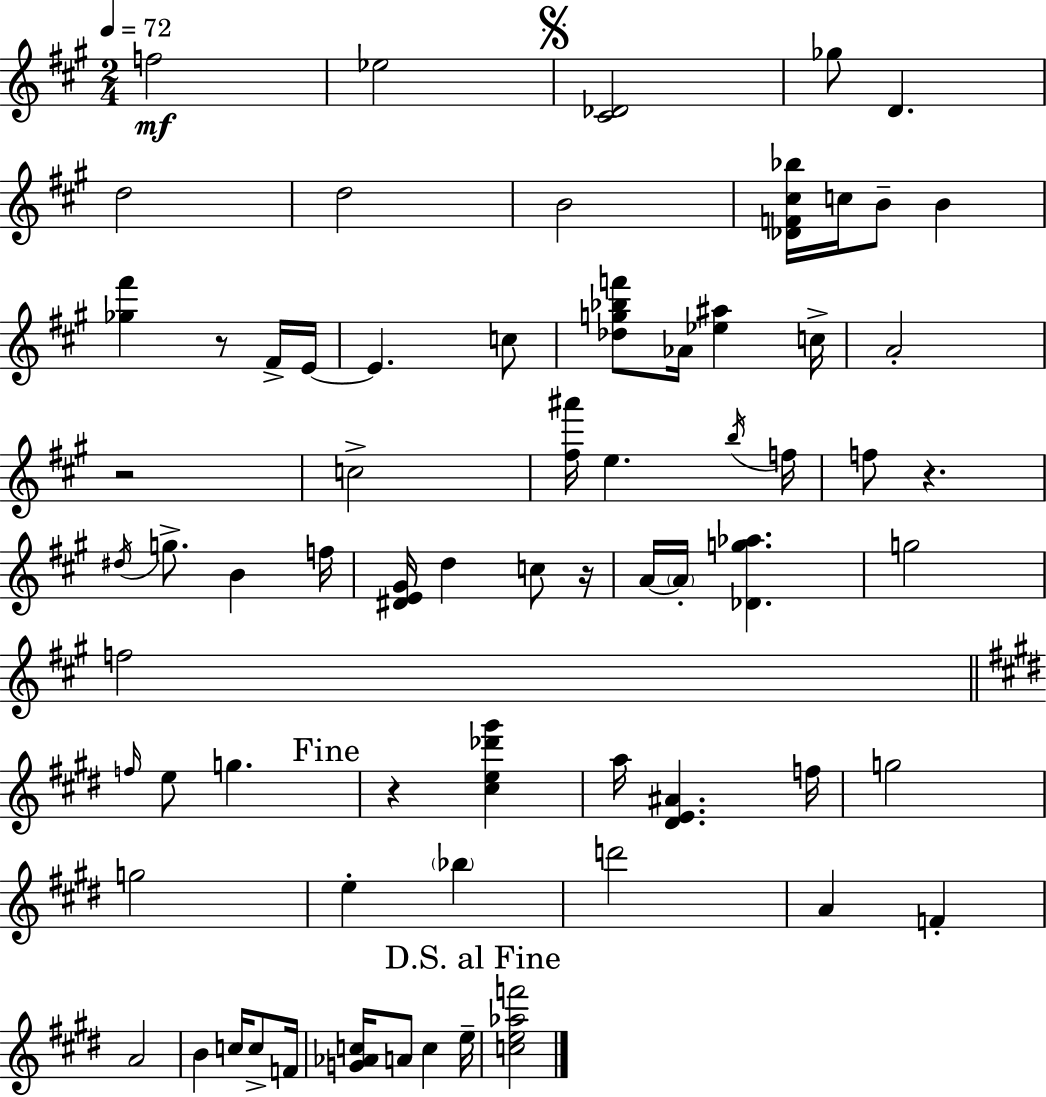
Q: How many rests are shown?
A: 5